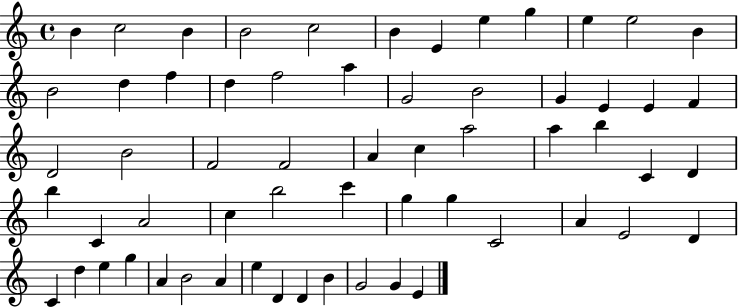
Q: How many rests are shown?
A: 0